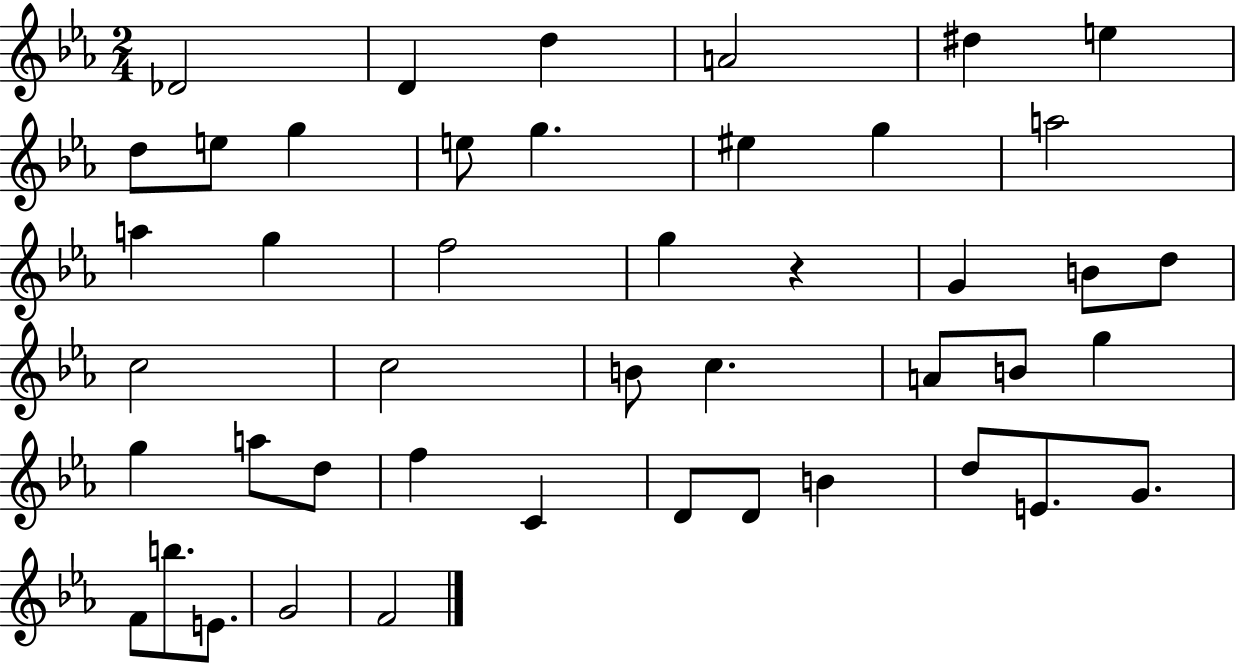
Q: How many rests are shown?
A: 1